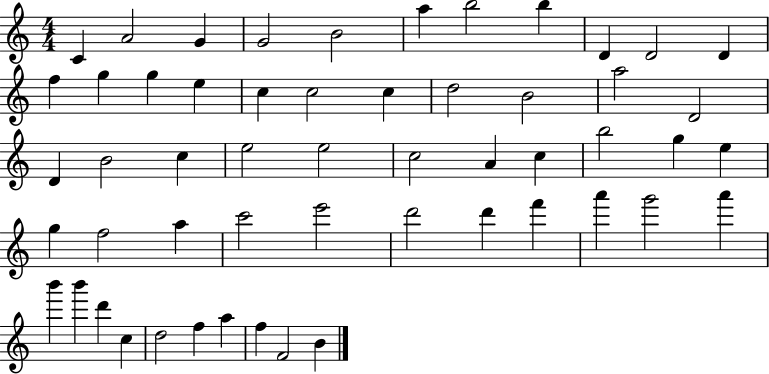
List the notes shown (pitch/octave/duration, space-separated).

C4/q A4/h G4/q G4/h B4/h A5/q B5/h B5/q D4/q D4/h D4/q F5/q G5/q G5/q E5/q C5/q C5/h C5/q D5/h B4/h A5/h D4/h D4/q B4/h C5/q E5/h E5/h C5/h A4/q C5/q B5/h G5/q E5/q G5/q F5/h A5/q C6/h E6/h D6/h D6/q F6/q A6/q G6/h A6/q B6/q B6/q D6/q C5/q D5/h F5/q A5/q F5/q F4/h B4/q